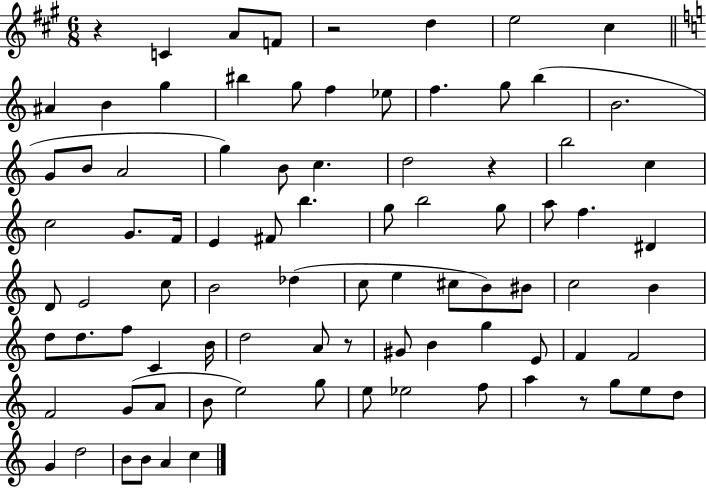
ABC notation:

X:1
T:
M:6/8
L:1/8
K:A
z2 =C2 A =F | z4 d2 | e4 c2 ||
K:C
^A2 B2 g2 | ^b2 g f2 _e | f3 g (b2 | B6 |
G B A4 | g2) B c3 | d4 z2 | b4 c2 |
c4 G3/2 F/2 | E2 ^F b3 | g b4 g | a f3 ^D2 |
D E4 c | B4 (_d2 | c e2 ^c B) ^B | c4 B2 |
d d3/2 f C2 B/2 | d4 A z | ^G B2 =g2 E | F2 F4 |
F4 (G A | B e4) g | e _e4 f | a2 z g e d |
G2 d4 | B B A2 c2 |]